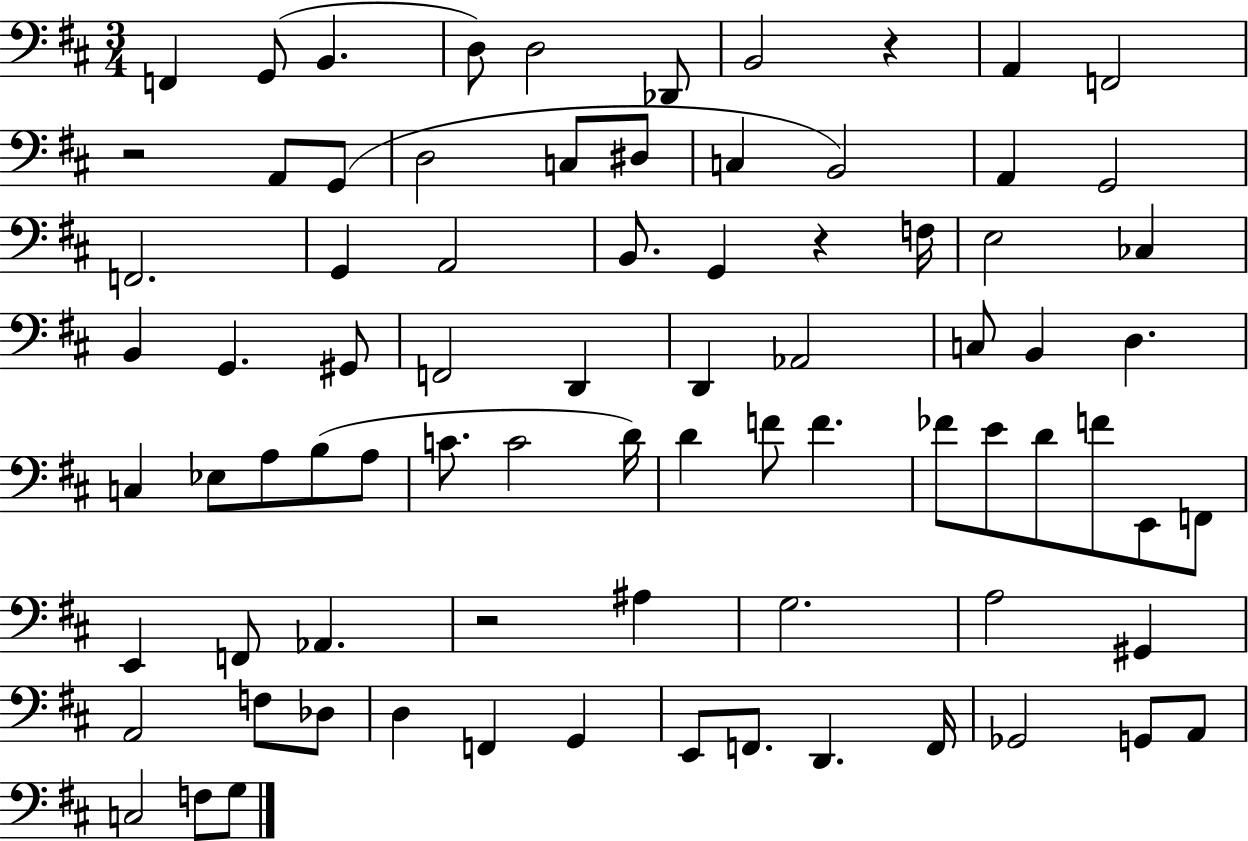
F2/q G2/e B2/q. D3/e D3/h Db2/e B2/h R/q A2/q F2/h R/h A2/e G2/e D3/h C3/e D#3/e C3/q B2/h A2/q G2/h F2/h. G2/q A2/h B2/e. G2/q R/q F3/s E3/h Cb3/q B2/q G2/q. G#2/e F2/h D2/q D2/q Ab2/h C3/e B2/q D3/q. C3/q Eb3/e A3/e B3/e A3/e C4/e. C4/h D4/s D4/q F4/e F4/q. Fb4/e E4/e D4/e F4/e E2/e F2/e E2/q F2/e Ab2/q. R/h A#3/q G3/h. A3/h G#2/q A2/h F3/e Db3/e D3/q F2/q G2/q E2/e F2/e. D2/q. F2/s Gb2/h G2/e A2/e C3/h F3/e G3/e